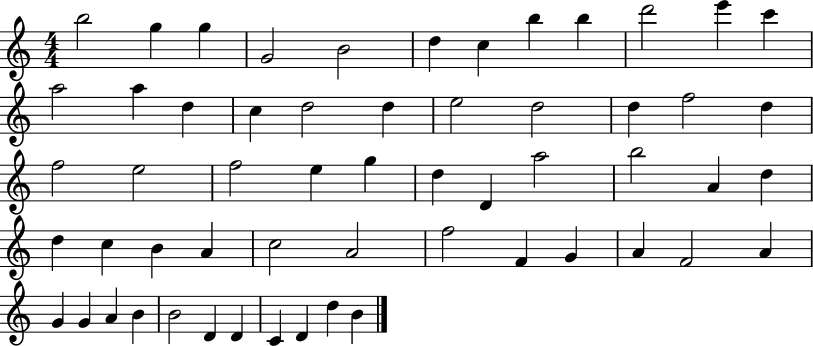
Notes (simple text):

B5/h G5/q G5/q G4/h B4/h D5/q C5/q B5/q B5/q D6/h E6/q C6/q A5/h A5/q D5/q C5/q D5/h D5/q E5/h D5/h D5/q F5/h D5/q F5/h E5/h F5/h E5/q G5/q D5/q D4/q A5/h B5/h A4/q D5/q D5/q C5/q B4/q A4/q C5/h A4/h F5/h F4/q G4/q A4/q F4/h A4/q G4/q G4/q A4/q B4/q B4/h D4/q D4/q C4/q D4/q D5/q B4/q